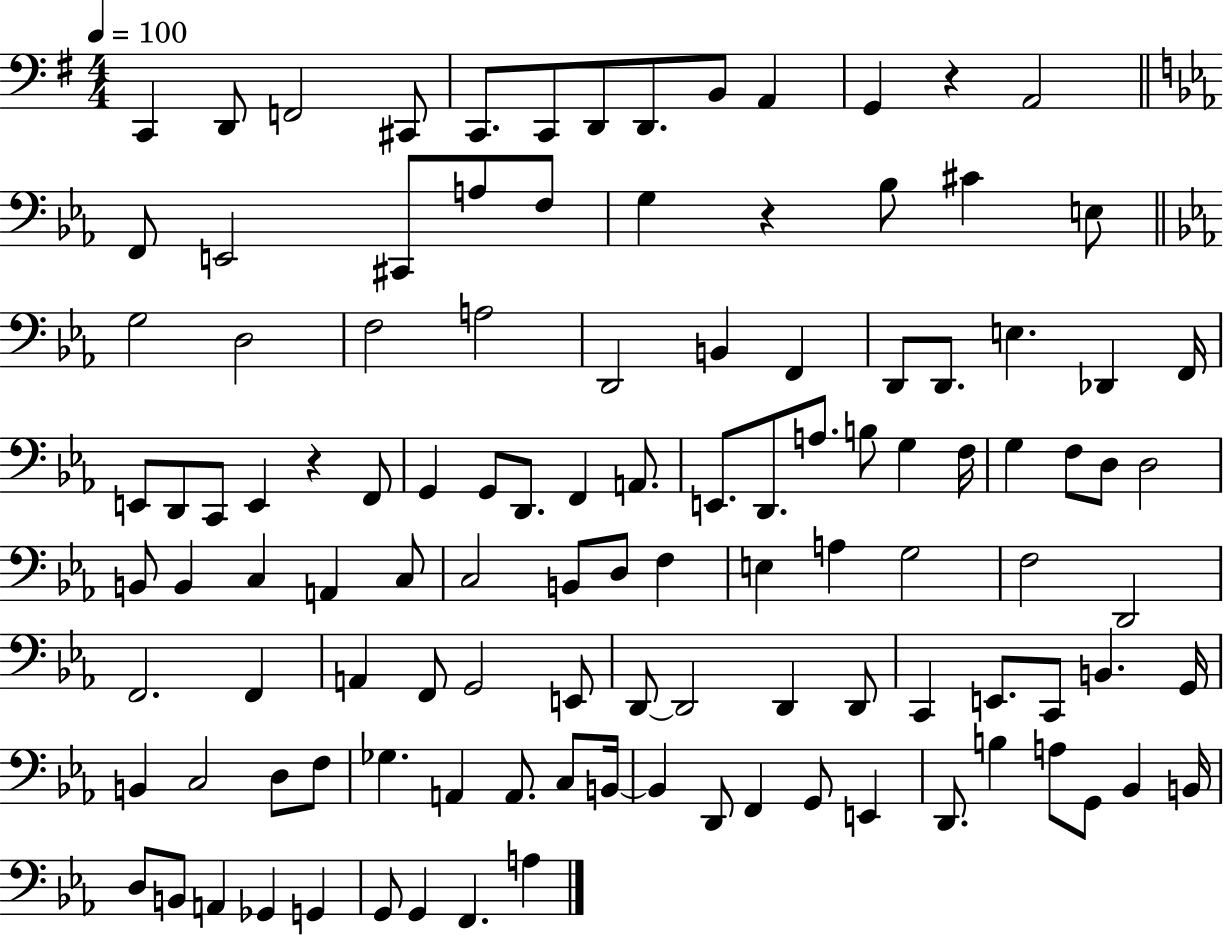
C2/q D2/e F2/h C#2/e C2/e. C2/e D2/e D2/e. B2/e A2/q G2/q R/q A2/h F2/e E2/h C#2/e A3/e F3/e G3/q R/q Bb3/e C#4/q E3/e G3/h D3/h F3/h A3/h D2/h B2/q F2/q D2/e D2/e. E3/q. Db2/q F2/s E2/e D2/e C2/e E2/q R/q F2/e G2/q G2/e D2/e. F2/q A2/e. E2/e. D2/e. A3/e. B3/e G3/q F3/s G3/q F3/e D3/e D3/h B2/e B2/q C3/q A2/q C3/e C3/h B2/e D3/e F3/q E3/q A3/q G3/h F3/h D2/h F2/h. F2/q A2/q F2/e G2/h E2/e D2/e D2/h D2/q D2/e C2/q E2/e. C2/e B2/q. G2/s B2/q C3/h D3/e F3/e Gb3/q. A2/q A2/e. C3/e B2/s B2/q D2/e F2/q G2/e E2/q D2/e. B3/q A3/e G2/e Bb2/q B2/s D3/e B2/e A2/q Gb2/q G2/q G2/e G2/q F2/q. A3/q